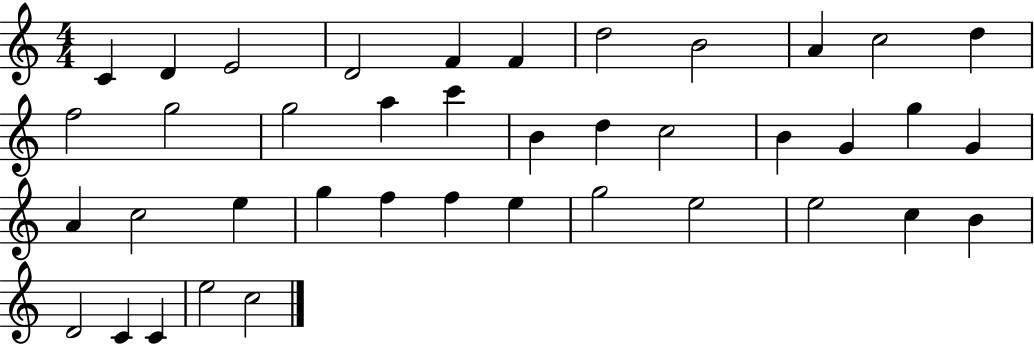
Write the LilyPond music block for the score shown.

{
  \clef treble
  \numericTimeSignature
  \time 4/4
  \key c \major
  c'4 d'4 e'2 | d'2 f'4 f'4 | d''2 b'2 | a'4 c''2 d''4 | \break f''2 g''2 | g''2 a''4 c'''4 | b'4 d''4 c''2 | b'4 g'4 g''4 g'4 | \break a'4 c''2 e''4 | g''4 f''4 f''4 e''4 | g''2 e''2 | e''2 c''4 b'4 | \break d'2 c'4 c'4 | e''2 c''2 | \bar "|."
}